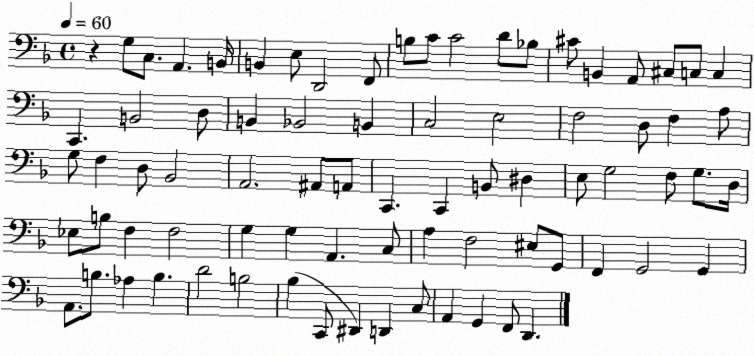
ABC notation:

X:1
T:
M:C
L:1/8
Q:1/4=60
K:F clef=bass
z2 G, C,3/2 A,,3 =B,,/2 | =B,,2 E, D,,4 F,, | =B, C C4 D _B, | ^C =B,,2 A,, ^C, =C, =C,2 |
C,,3 =B,,4 D, | =B,,2 _B,,4 =B,,2 | C,4 E,4 | F,4 D, F,2 A, |
G, F,2 D, B,,4 | A,,6 ^A,, =A,, | C,,3 C,,2 =B,, ^D,2 | E, G,4 F, G,3/2 D,/2 |
_E, =B, F,2 F,4 | G,2 G,2 A,,3 C, | A,2 F,4 ^E, G,, | F,,2 G,,4 G,,2 |
A,,3/2 =B,3/2 _A,2 =B,3 | D4 =B,4 | (B,2 C,, ^D,,2) =D,,2 C, | A,,2 G,,2 F,, D,,3 |]